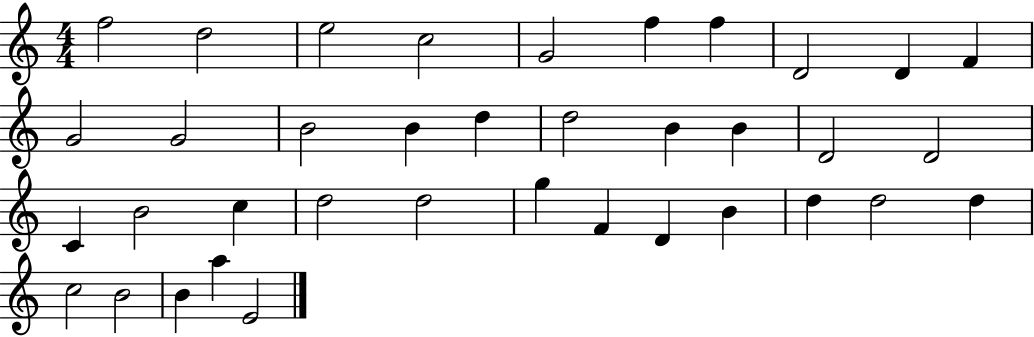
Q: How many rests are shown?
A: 0